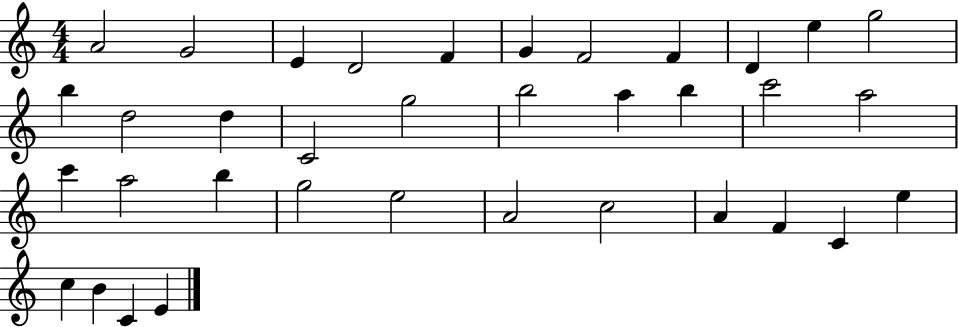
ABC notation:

X:1
T:
M:4/4
L:1/8
K:C
A4 G4 | E2 D4 F2 | G2 F4 F2 | D2 e2 g4 |
b2 d4 d2 | C4 g4 | b4 a2 b2 | c'4 a4 |
c'2 a4 b2 | g4 e4 | A4 c4 | A2 F2 C2 e2 |
c2 B2 C2 E2 |]